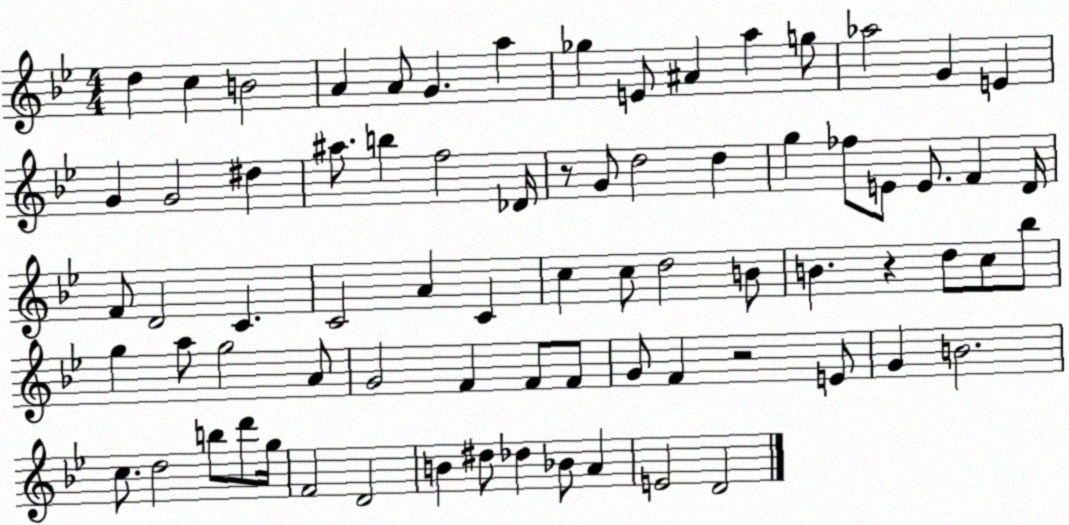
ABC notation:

X:1
T:
M:4/4
L:1/8
K:Bb
d2 c2 =B4 | A2 A G3 a2 | _g2 =E ^A2 =a2 =g | _a4 G2 =E2 |
G2 G4 ^d2 | ^a3/2 =b2 f4 _D/2 | z G d4 d2 | g2 _f =E =E3/2 =F2 D/2 |
F D4 C3 | C4 A2 C2 | c2 c d4 =B | =B3 z2 d c _b |
g2 a g4 A | G4 F2 F F | G F2 z4 =E | G2 =B6 |
c3/2 d4 =b d' g/2 | F4 D4 | =B2 ^d _d2 _B A2 | =E4 D4 |]